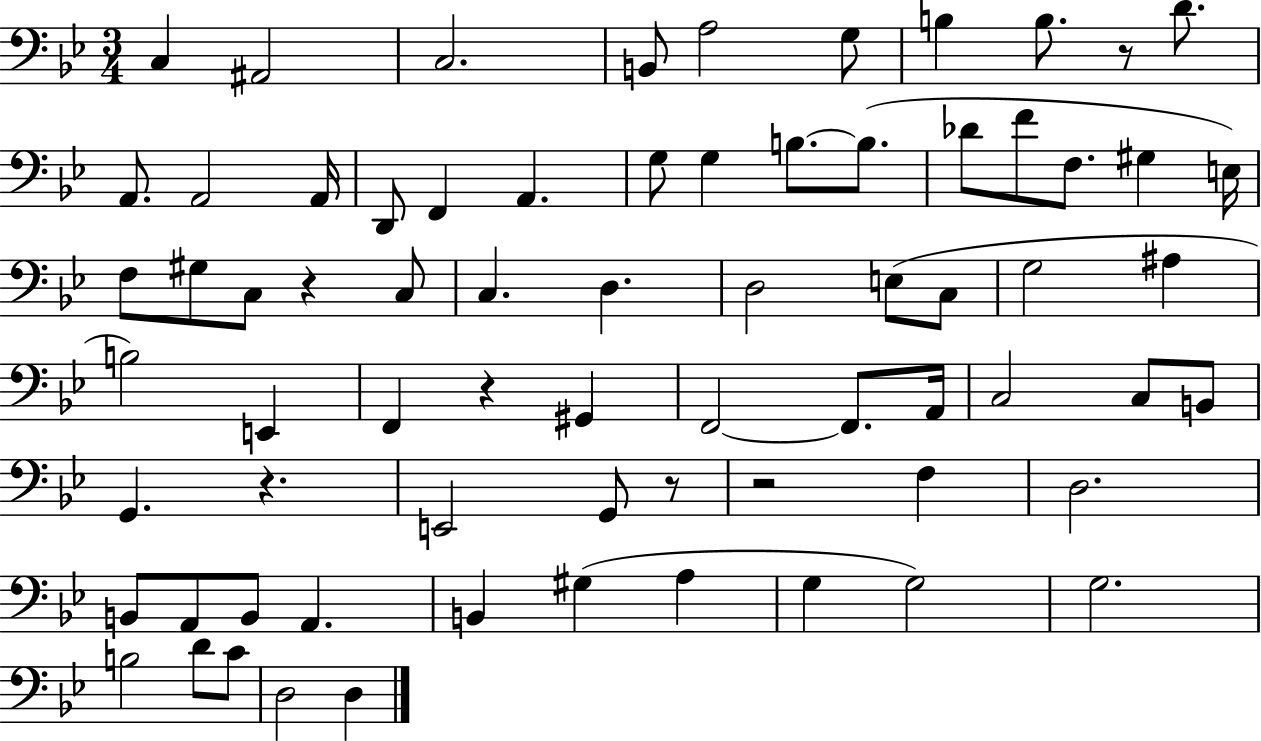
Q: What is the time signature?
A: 3/4